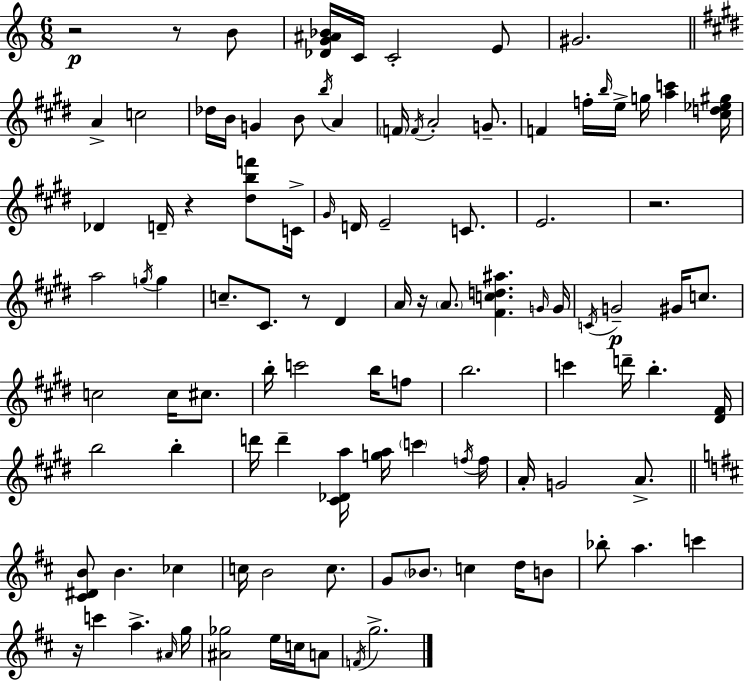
{
  \clef treble
  \numericTimeSignature
  \time 6/8
  \key c \major
  r2\p r8 b'8 | <des' g' ais' bes'>16 c'16 c'2-. e'8 | gis'2. | \bar "||" \break \key e \major a'4-> c''2 | des''16 b'16 g'4 b'8 \acciaccatura { b''16 } a'4 | \parenthesize f'16 \acciaccatura { f'16 } a'2-. g'8.-- | f'4 f''16-. \grace { b''16 } e''16-> g''16 <a'' c'''>4 <cis'' d'' ees'' gis''>16 | \break des'4 d'16-- r4 <dis'' b'' f'''>8 c'16-> | \grace { gis'16 } d'16 e'2-- c'8. | e'2. | r2. | \break a''2 \acciaccatura { g''16 } g''4 | c''8.-- cis'8. r8 dis'4 | a'16 r16 \parenthesize a'8. <fis' c'' d'' ais''>4. \grace { g'16 } g'16 | \acciaccatura { c'16 } g'2--\p gis'16 c''8. | \break c''2 c''16 cis''8. | b''16-. c'''2 b''16 f''8 | b''2. | c'''4 d'''16-- b''4.-. <dis' fis'>16 | \break b''2 b''4-. | d'''16 d'''4-- <cis' des' a''>16 <g'' a''>16 \parenthesize c'''4 \acciaccatura { f''16 } f''16 | a'16-. g'2 a'8.-> | \bar "||" \break \key b \minor <cis' dis' b'>8 b'4. ces''4 | c''16 b'2 c''8. | g'8 \parenthesize bes'8. c''4 d''16 b'8 | bes''8-. a''4. c'''4 | \break r16 c'''4 a''4.-> \grace { ais'16 } g''16 | <ais' ges''>2 e''16 c''16 a'8 | \acciaccatura { f'16 } g''2.-> | \bar "|."
}